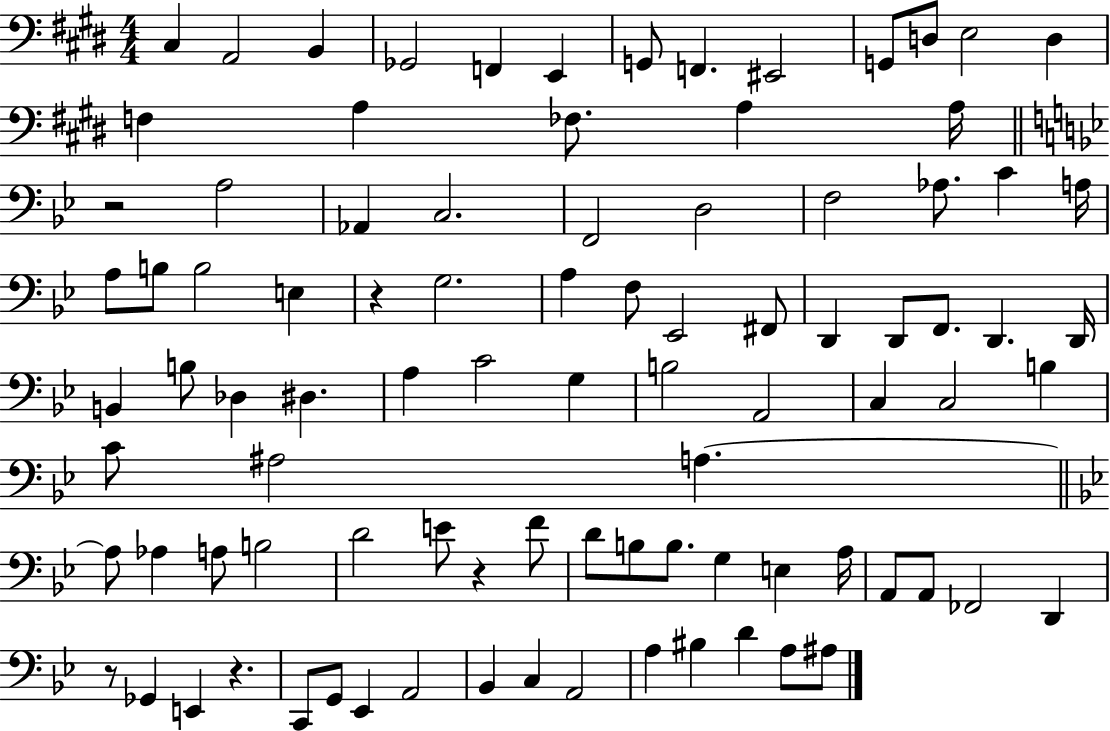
C#3/q A2/h B2/q Gb2/h F2/q E2/q G2/e F2/q. E#2/h G2/e D3/e E3/h D3/q F3/q A3/q Fb3/e. A3/q A3/s R/h A3/h Ab2/q C3/h. F2/h D3/h F3/h Ab3/e. C4/q A3/s A3/e B3/e B3/h E3/q R/q G3/h. A3/q F3/e Eb2/h F#2/e D2/q D2/e F2/e. D2/q. D2/s B2/q B3/e Db3/q D#3/q. A3/q C4/h G3/q B3/h A2/h C3/q C3/h B3/q C4/e A#3/h A3/q. A3/e Ab3/q A3/e B3/h D4/h E4/e R/q F4/e D4/e B3/e B3/e. G3/q E3/q A3/s A2/e A2/e Fb2/h D2/q R/e Gb2/q E2/q R/q. C2/e G2/e Eb2/q A2/h Bb2/q C3/q A2/h A3/q B#3/q D4/q A3/e A#3/e